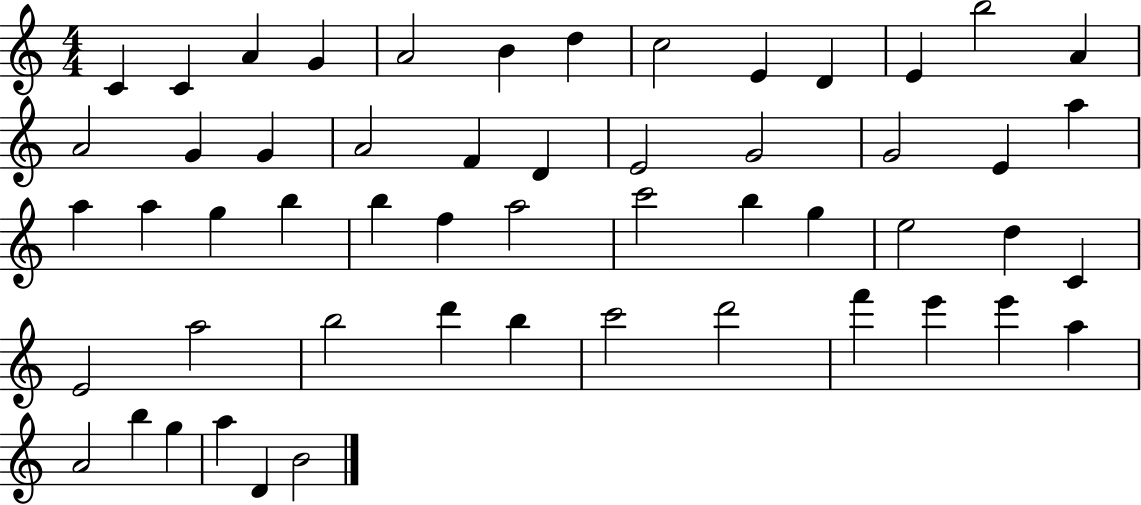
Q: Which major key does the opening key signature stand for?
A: C major